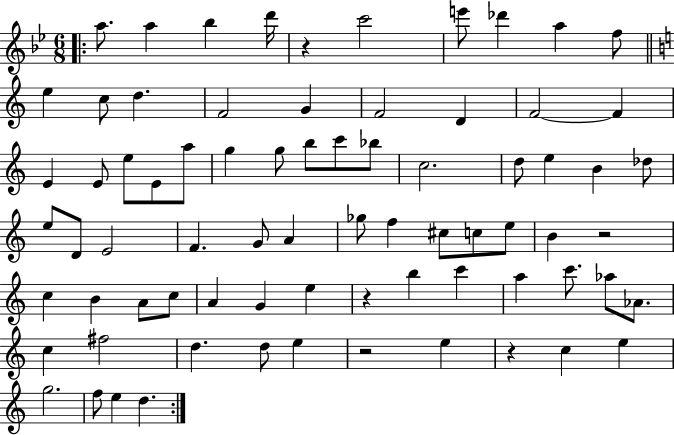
X:1
T:
M:6/8
L:1/8
K:Bb
|: a3/2 a2 b2 d'/2 | z2 c'4 | =e' _d'2 a2 f ||
K:C
e2 c d3 | F4 G2 | F4 D2 | F4- F2 |
E2 E e E a | g2 g b c' _b | c6 | d e2 B2 _d |
e D E4 | F3 G A2 | _g f2 ^c =c e | B2 z4 |
c2 B2 A c | A2 G2 e2 | z2 b2 c'2 | a2 c'3/2 _a _A3/2 |
c2 ^f4 | d3 d e2 | z4 e2 | z2 c2 e2 |
g6 | f e2 d3 :|